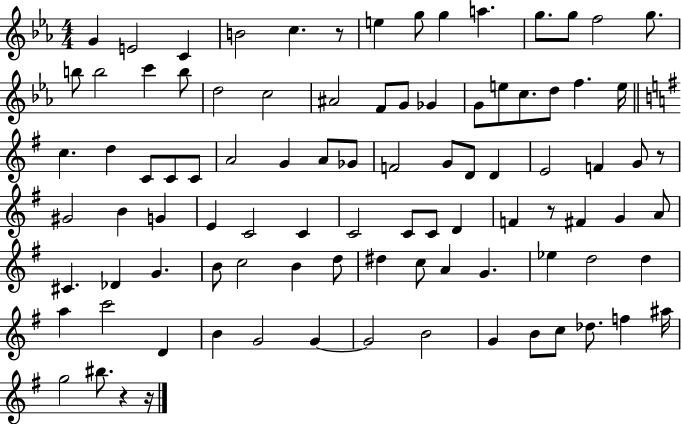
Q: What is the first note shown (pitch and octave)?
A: G4